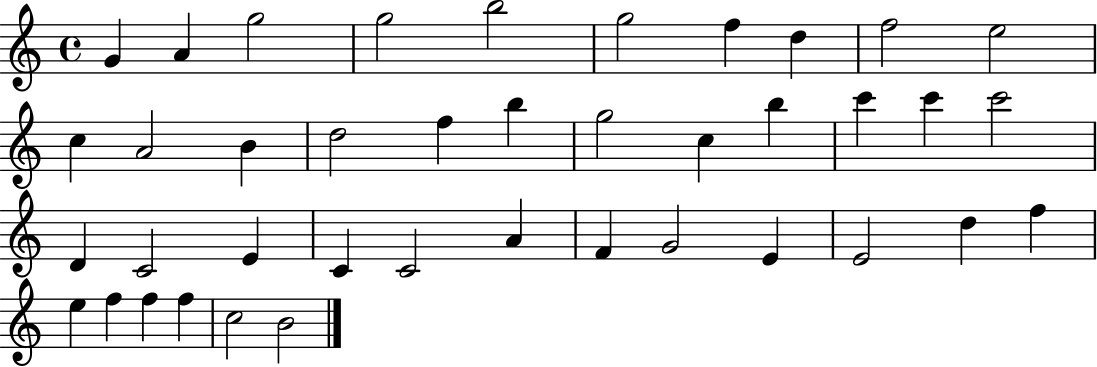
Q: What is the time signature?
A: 4/4